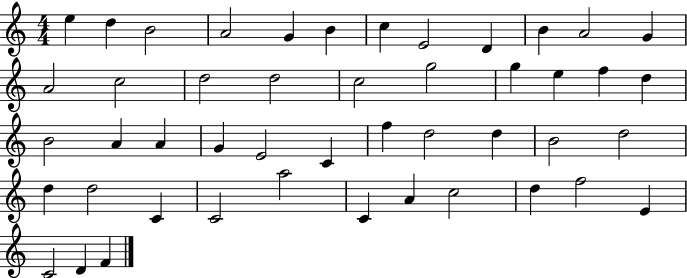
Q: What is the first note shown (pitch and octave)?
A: E5